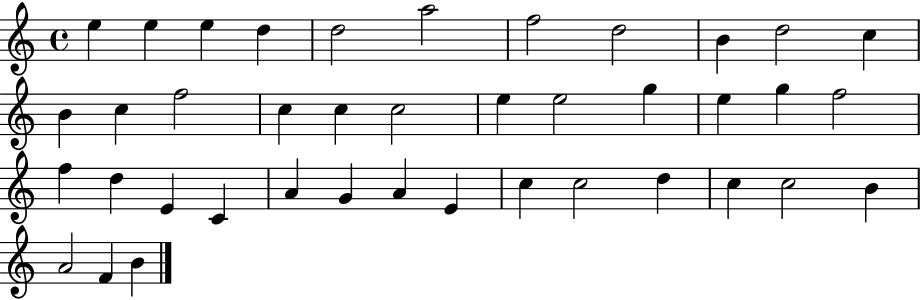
E5/q E5/q E5/q D5/q D5/h A5/h F5/h D5/h B4/q D5/h C5/q B4/q C5/q F5/h C5/q C5/q C5/h E5/q E5/h G5/q E5/q G5/q F5/h F5/q D5/q E4/q C4/q A4/q G4/q A4/q E4/q C5/q C5/h D5/q C5/q C5/h B4/q A4/h F4/q B4/q